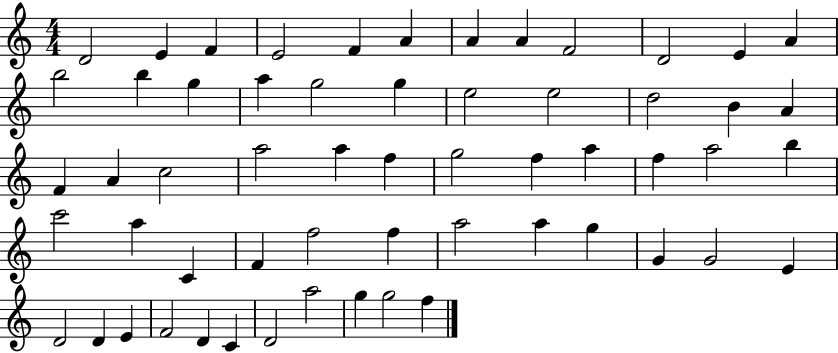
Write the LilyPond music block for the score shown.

{
  \clef treble
  \numericTimeSignature
  \time 4/4
  \key c \major
  d'2 e'4 f'4 | e'2 f'4 a'4 | a'4 a'4 f'2 | d'2 e'4 a'4 | \break b''2 b''4 g''4 | a''4 g''2 g''4 | e''2 e''2 | d''2 b'4 a'4 | \break f'4 a'4 c''2 | a''2 a''4 f''4 | g''2 f''4 a''4 | f''4 a''2 b''4 | \break c'''2 a''4 c'4 | f'4 f''2 f''4 | a''2 a''4 g''4 | g'4 g'2 e'4 | \break d'2 d'4 e'4 | f'2 d'4 c'4 | d'2 a''2 | g''4 g''2 f''4 | \break \bar "|."
}